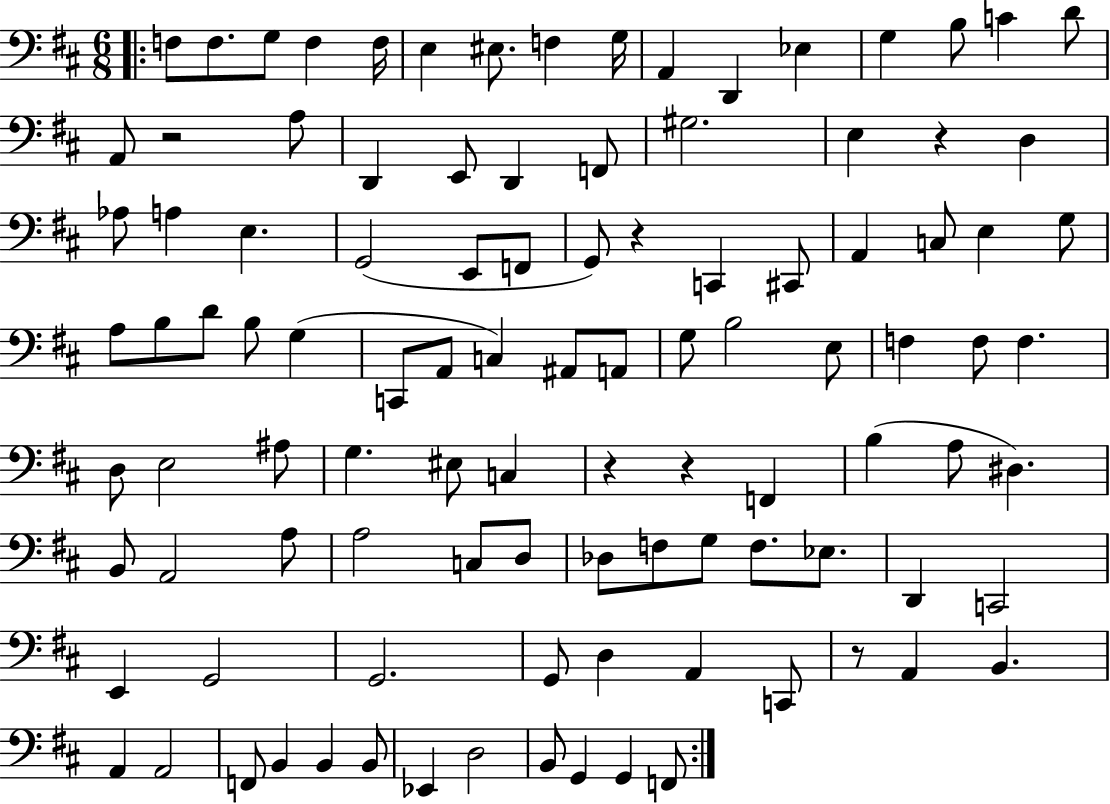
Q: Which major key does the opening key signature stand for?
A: D major